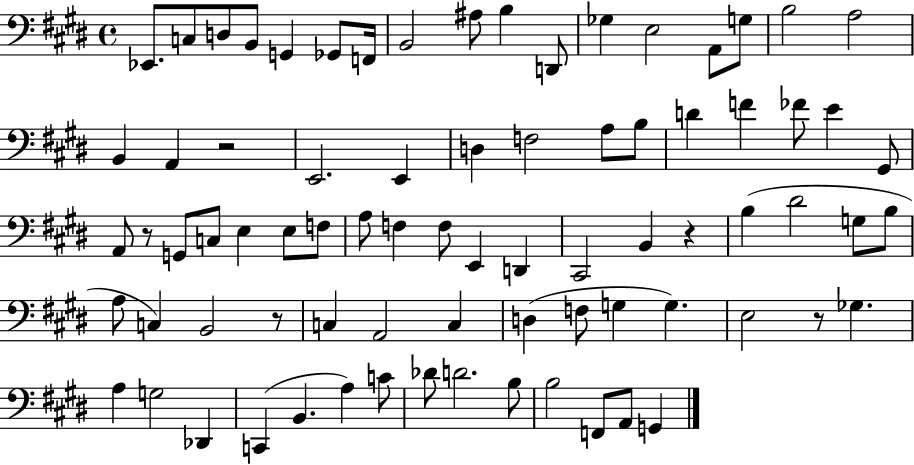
X:1
T:
M:C
L:1/8
K:E clef=bass
_E,,3/2 =C, =D, B,, =G,,2 _G,, =F,,/2 | B,,4 ^A, B,2 =D,, | _G,2 E,4 A,, =G, | B,4 A,4 |
B,,2 A,,2 z4 | E,,6 E,,2 | =D,2 =F,4 A, B, | =D2 =F2 _F E2 G,, |
A,, z =G,, =C, E,2 E, =F, | A, =F,2 =F, E,,2 =D,,2 | C,,4 B,,2 z2 | (B,2 D4 =G, B, |
A, =C,2) B,,4 z | =C,2 A,,4 =C,2 | (=D,2 =F, =G,2 =G,3) | E,4 z _G,3 |
A,2 =G,4 _D,,2 | (=C,,2 B,,3 A,2) =C | _D =D6 B, | B,4 =F,, A,, =G,,2 |]